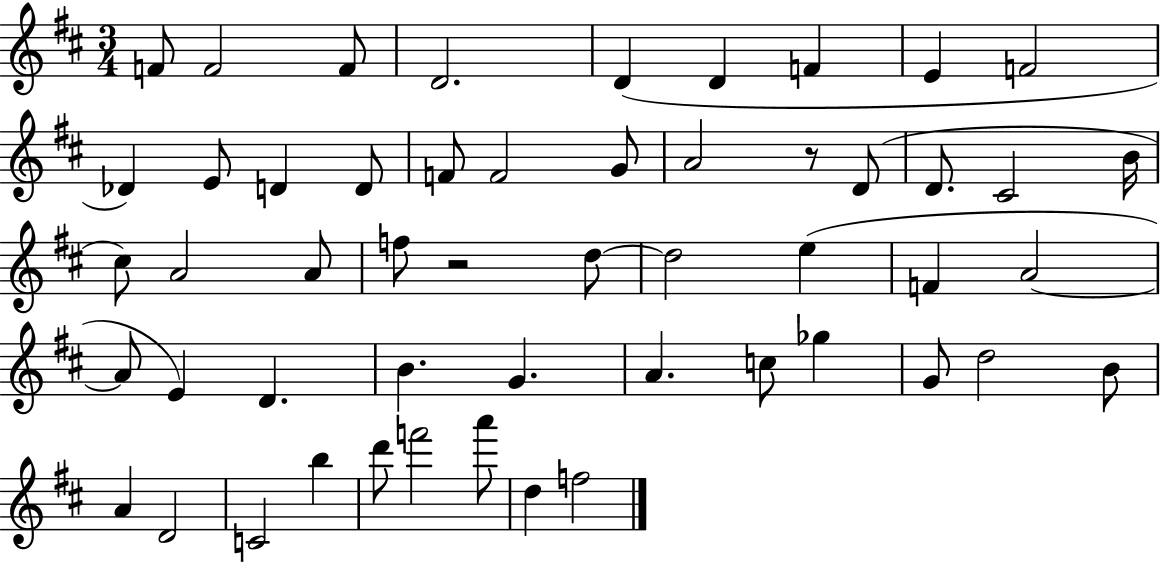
{
  \clef treble
  \numericTimeSignature
  \time 3/4
  \key d \major
  f'8 f'2 f'8 | d'2. | d'4( d'4 f'4 | e'4 f'2 | \break des'4) e'8 d'4 d'8 | f'8 f'2 g'8 | a'2 r8 d'8( | d'8. cis'2 b'16 | \break cis''8) a'2 a'8 | f''8 r2 d''8~ | d''2 e''4( | f'4 a'2~ | \break a'8 e'4) d'4. | b'4. g'4. | a'4. c''8 ges''4 | g'8 d''2 b'8 | \break a'4 d'2 | c'2 b''4 | d'''8 f'''2 a'''8 | d''4 f''2 | \break \bar "|."
}